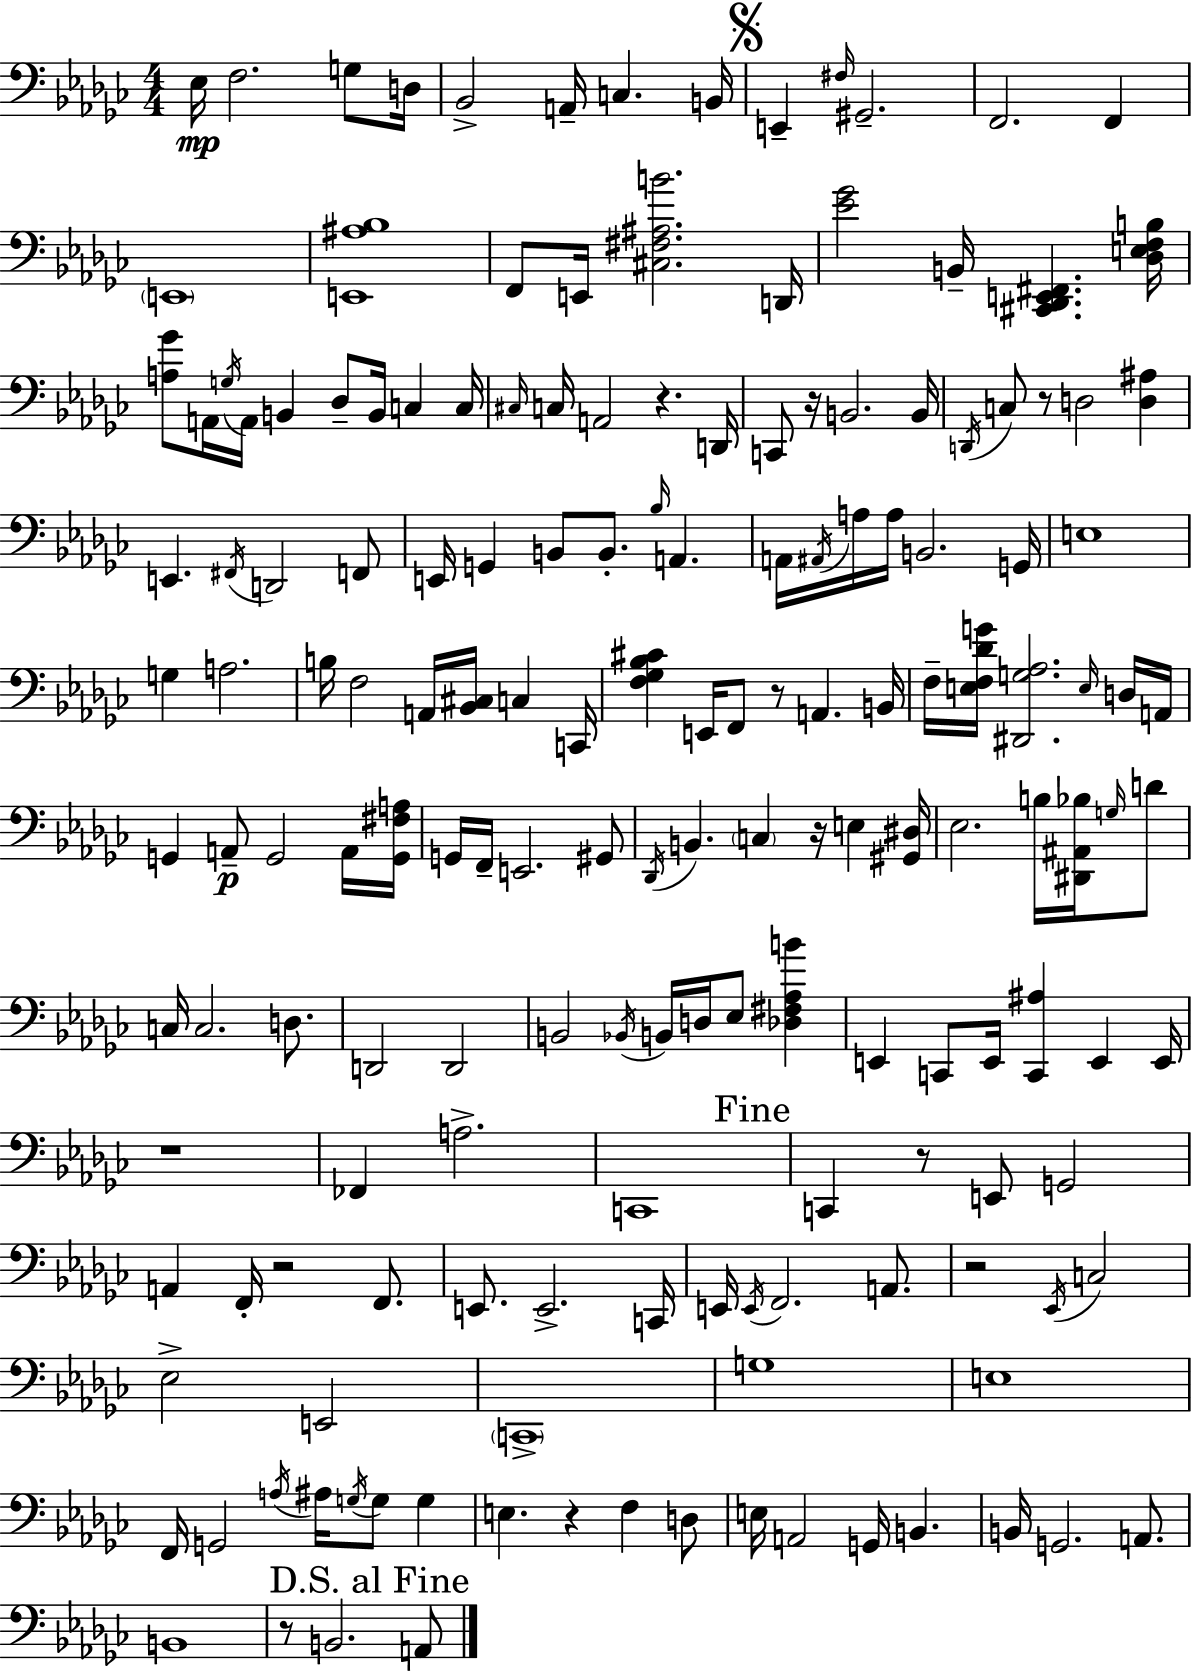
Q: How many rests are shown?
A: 11